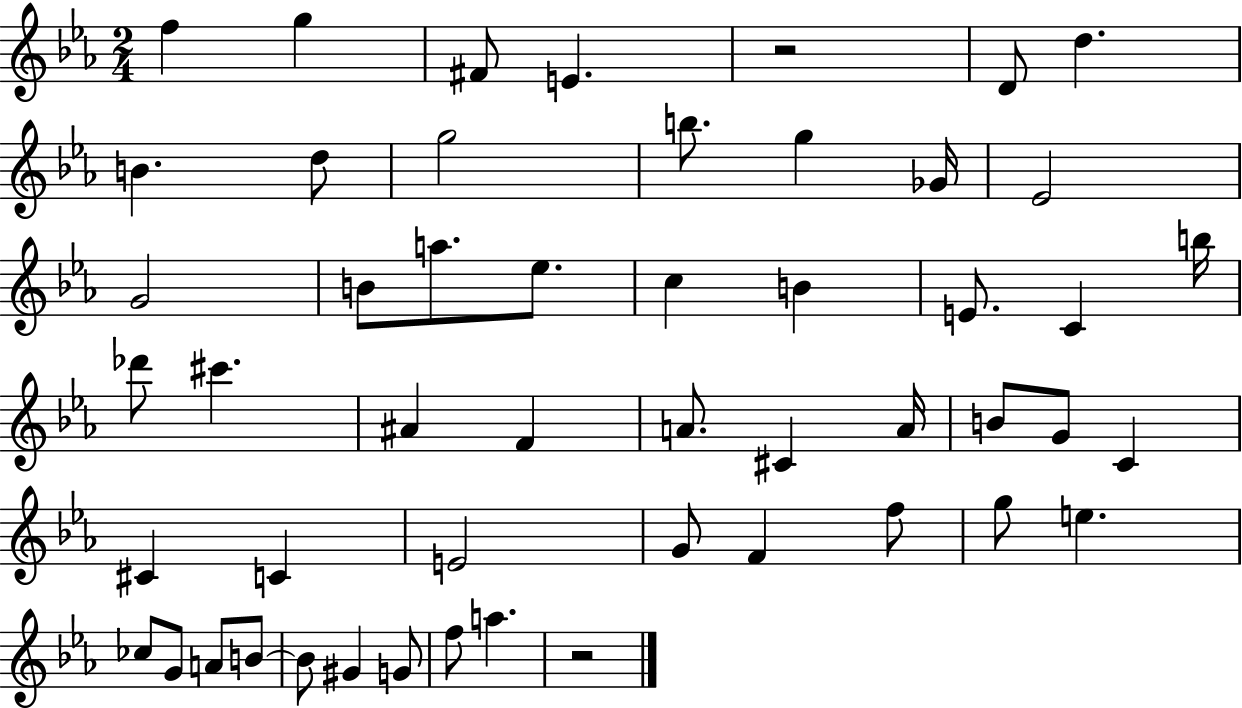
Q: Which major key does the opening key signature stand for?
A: Eb major